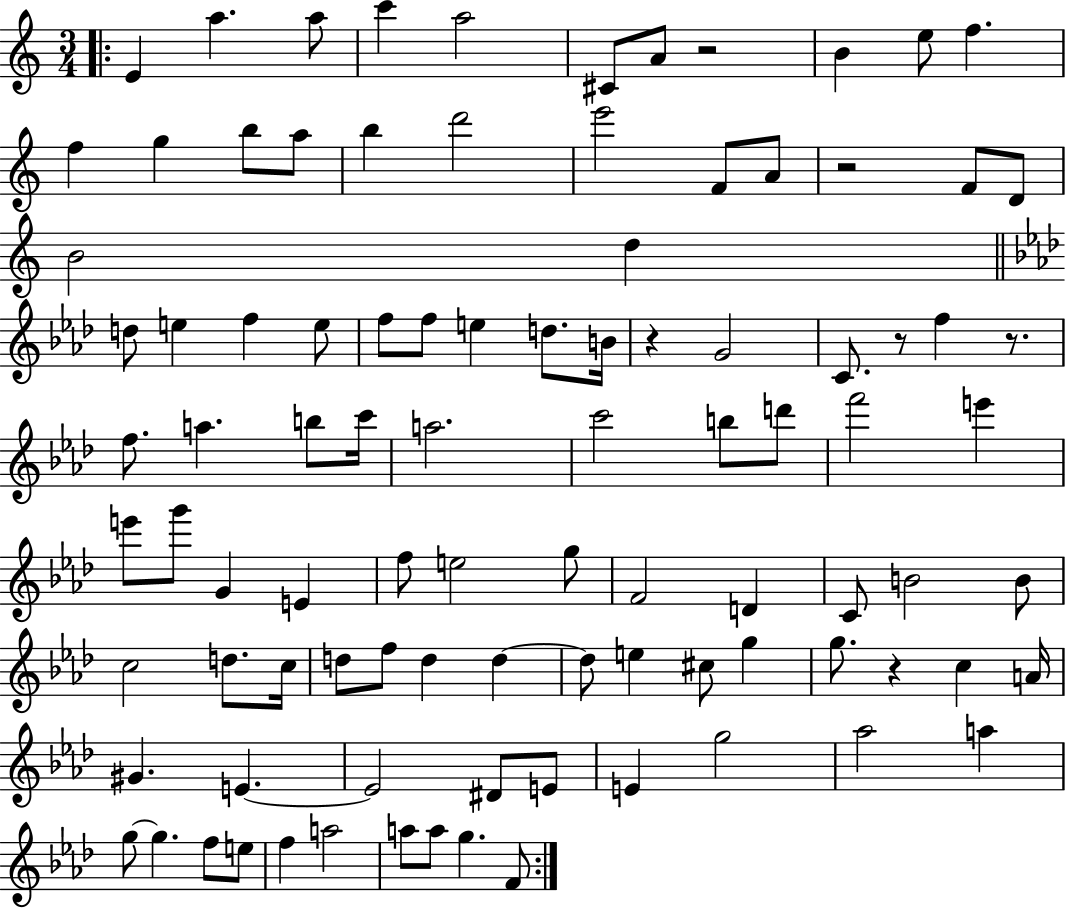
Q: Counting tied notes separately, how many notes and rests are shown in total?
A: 96